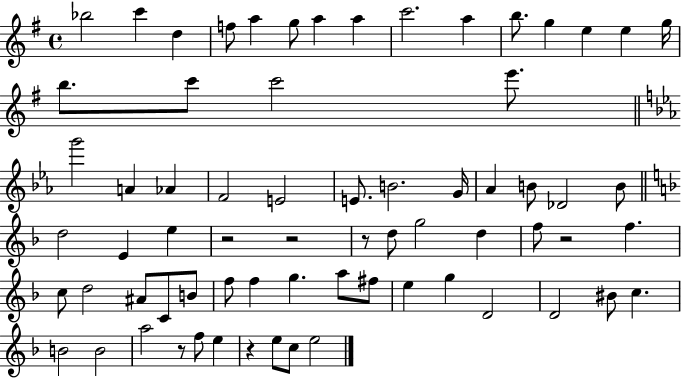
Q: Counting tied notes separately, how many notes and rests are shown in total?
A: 69